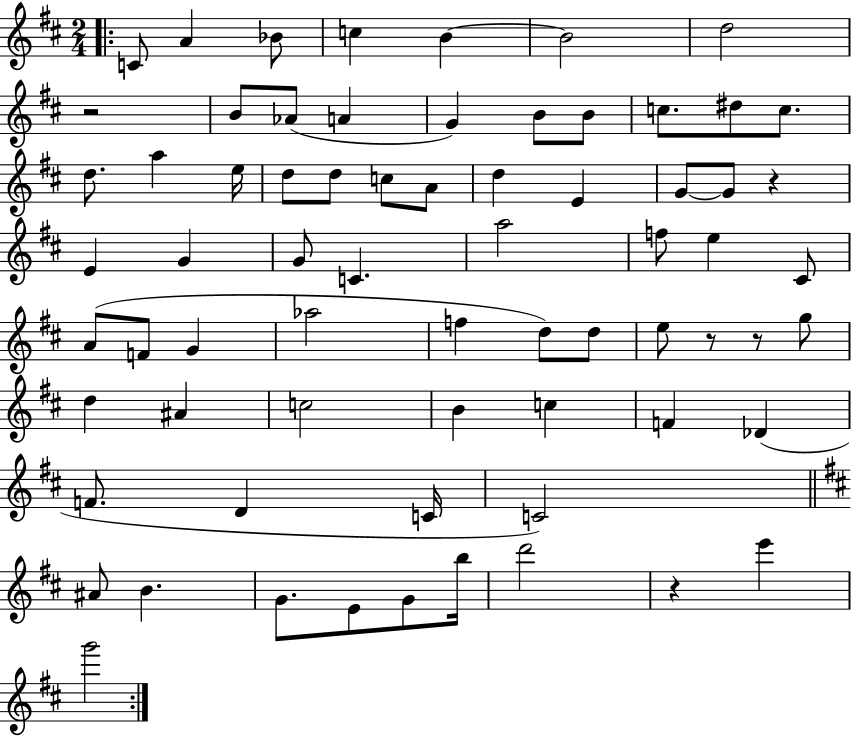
{
  \clef treble
  \numericTimeSignature
  \time 2/4
  \key d \major
  \repeat volta 2 { \bar ".|:" c'8 a'4 bes'8 | c''4 b'4~ | b'2 | d''2 | \break r2 | b'8 aes'8( a'4 | g'4) b'8 b'8 | c''8. dis''8 c''8. | \break d''8. a''4 e''16 | d''8 d''8 c''8 a'8 | d''4 e'4 | g'8~ g'8 r4 | \break e'4 g'4 | g'8 c'4. | a''2 | f''8 e''4 cis'8 | \break a'8( f'8 g'4 | aes''2 | f''4 d''8) d''8 | e''8 r8 r8 g''8 | \break d''4 ais'4 | c''2 | b'4 c''4 | f'4 des'4( | \break f'8. d'4 c'16 | c'2) | \bar "||" \break \key d \major ais'8 b'4. | g'8. e'8 g'8 b''16 | d'''2 | r4 e'''4 | \break g'''2 | }
}